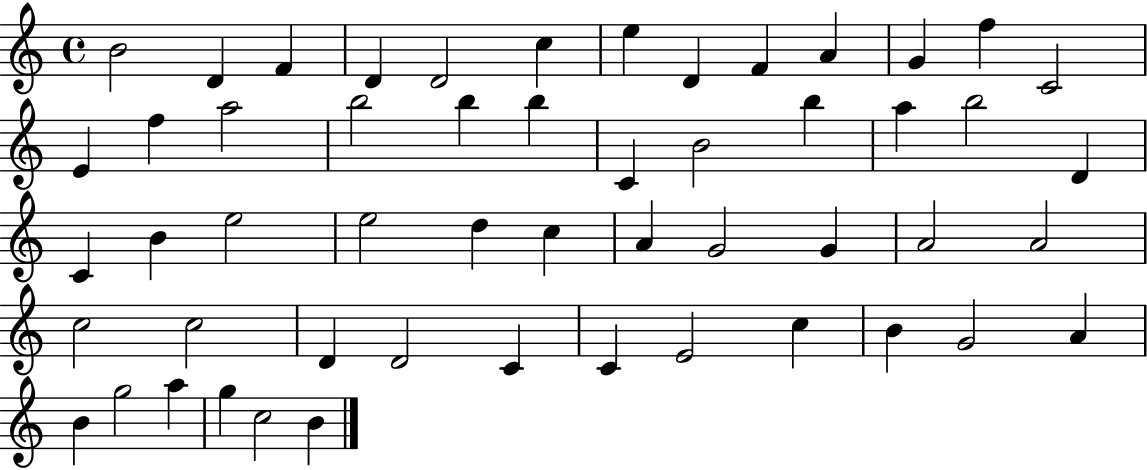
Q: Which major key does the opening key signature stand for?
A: C major